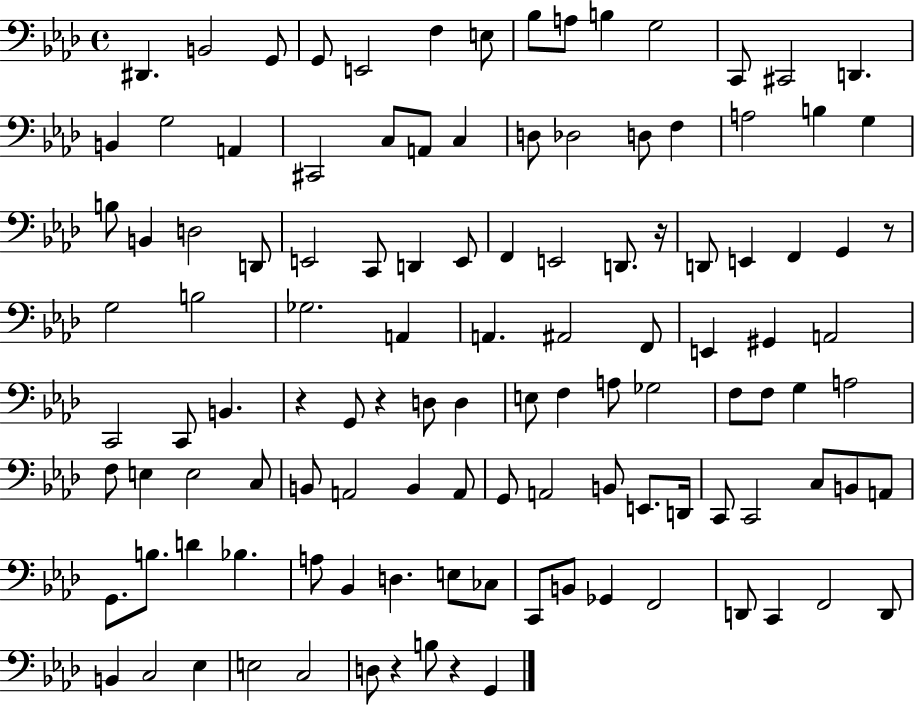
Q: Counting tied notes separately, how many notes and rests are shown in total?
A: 116